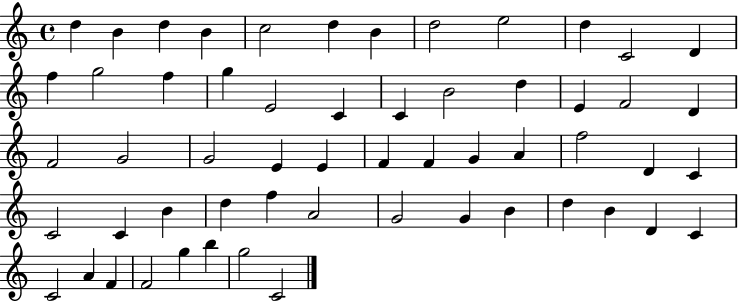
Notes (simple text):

D5/q B4/q D5/q B4/q C5/h D5/q B4/q D5/h E5/h D5/q C4/h D4/q F5/q G5/h F5/q G5/q E4/h C4/q C4/q B4/h D5/q E4/q F4/h D4/q F4/h G4/h G4/h E4/q E4/q F4/q F4/q G4/q A4/q F5/h D4/q C4/q C4/h C4/q B4/q D5/q F5/q A4/h G4/h G4/q B4/q D5/q B4/q D4/q C4/q C4/h A4/q F4/q F4/h G5/q B5/q G5/h C4/h